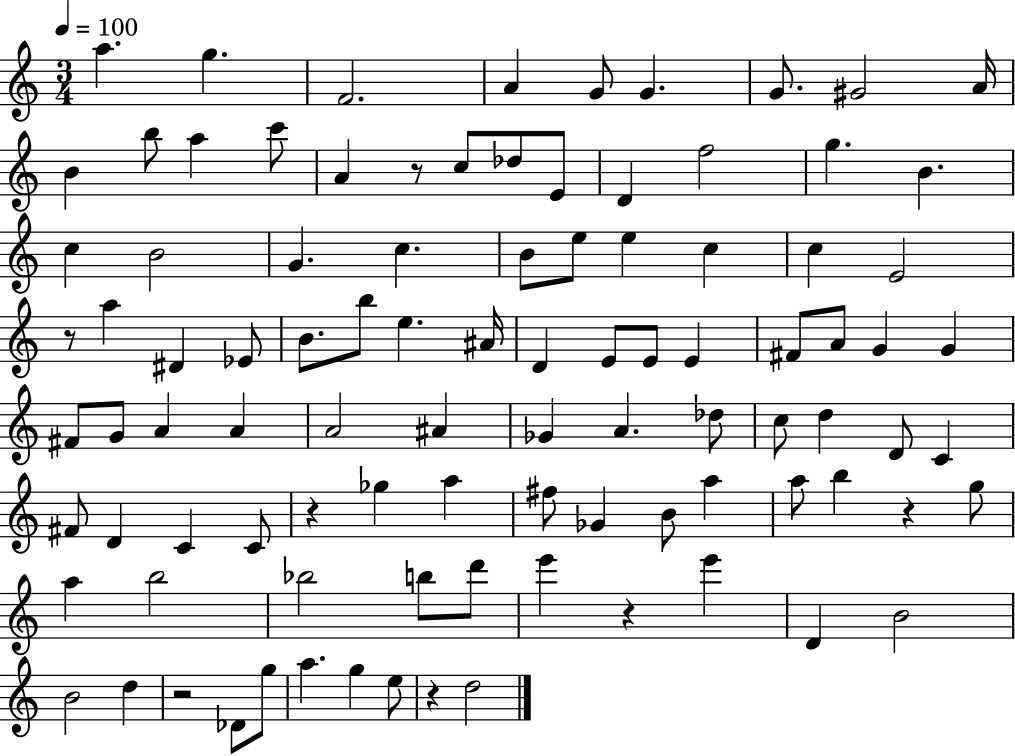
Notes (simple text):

A5/q. G5/q. F4/h. A4/q G4/e G4/q. G4/e. G#4/h A4/s B4/q B5/e A5/q C6/e A4/q R/e C5/e Db5/e E4/e D4/q F5/h G5/q. B4/q. C5/q B4/h G4/q. C5/q. B4/e E5/e E5/q C5/q C5/q E4/h R/e A5/q D#4/q Eb4/e B4/e. B5/e E5/q. A#4/s D4/q E4/e E4/e E4/q F#4/e A4/e G4/q G4/q F#4/e G4/e A4/q A4/q A4/h A#4/q Gb4/q A4/q. Db5/e C5/e D5/q D4/e C4/q F#4/e D4/q C4/q C4/e R/q Gb5/q A5/q F#5/e Gb4/q B4/e A5/q A5/e B5/q R/q G5/e A5/q B5/h Bb5/h B5/e D6/e E6/q R/q E6/q D4/q B4/h B4/h D5/q R/h Db4/e G5/e A5/q. G5/q E5/e R/q D5/h